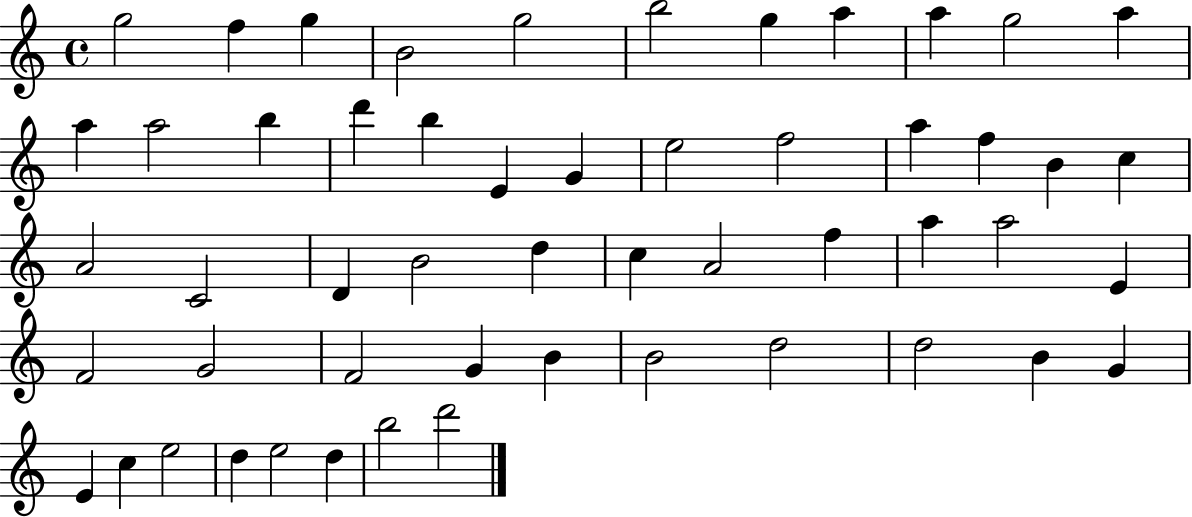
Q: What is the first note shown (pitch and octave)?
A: G5